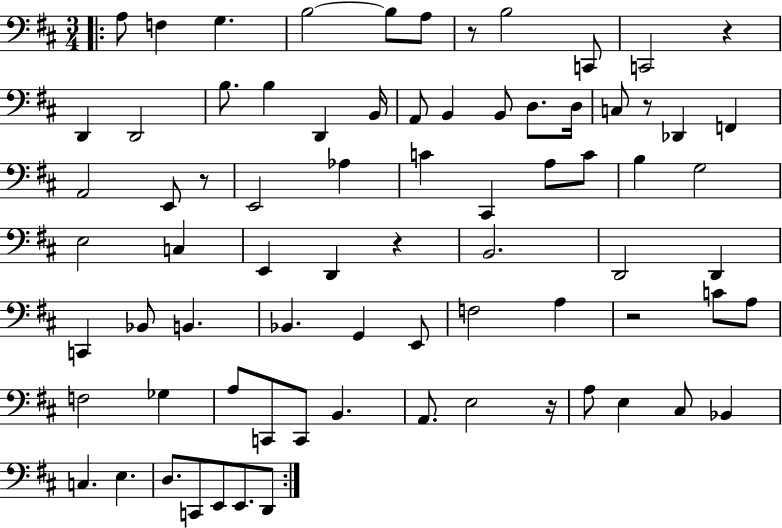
X:1
T:
M:3/4
L:1/8
K:D clef=bass
|: A, =F,2 G,3 | B,4- B, A, | z B,4 =C,, | =C,,4 z2 |
D,,2 D,,4 | B,3/2 B,2 D,,2 B,,/2 | A,, B,,2 B,, D,3/2 D,/2 | =C, z _D,,2 =F,,2 |
A,,4 E,, z | E,,4 _A,2 | =C2 ^C,,2 A, =C | B,2 G,4 |
E,4 =C,2 | E,,2 D,,2 z2 | B,,6 | D,,4 D,,2 |
=C,,2 _B,, =B,,3 | _B,,3 G,,2 E,, | =F,4 A,2 | z4 =C A, |
=F,4 _G,2 | A, =C,, =C,, B,,3 | A,,3/2 E,4 z/2 | A, E,2 C, _B,,2 |
=C,3 E,3 | D,3/2 =C,, E,, E,,3/2 D,, :|